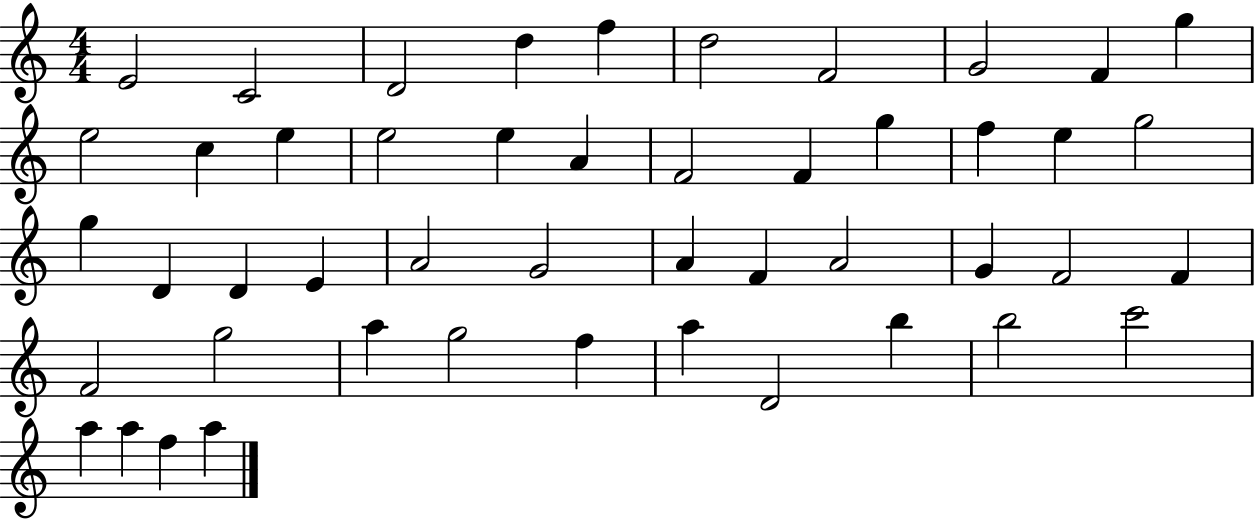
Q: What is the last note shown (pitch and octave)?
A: A5